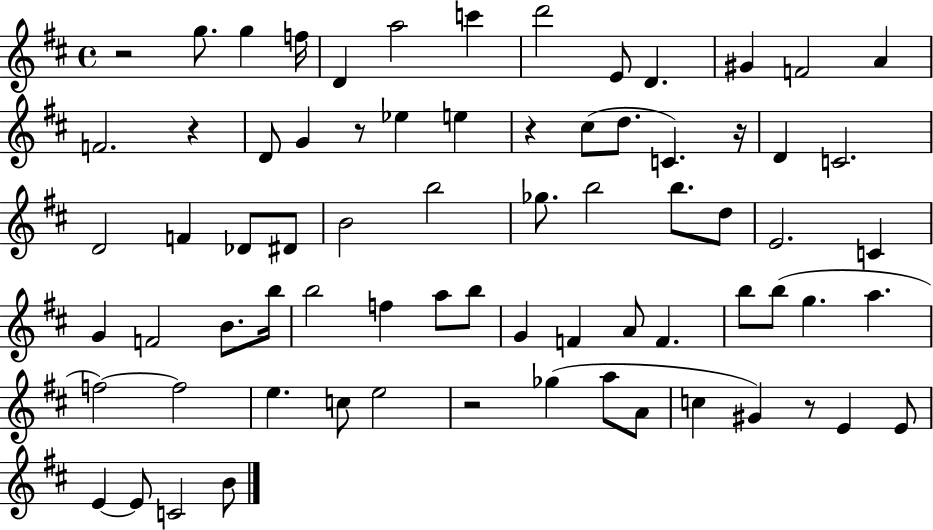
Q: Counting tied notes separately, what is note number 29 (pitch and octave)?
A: Gb5